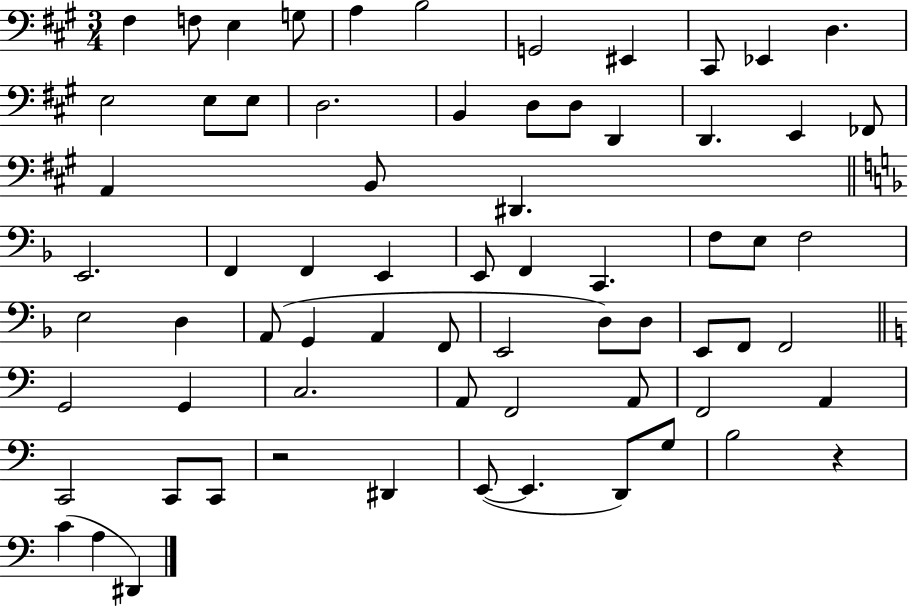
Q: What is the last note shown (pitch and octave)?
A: D#2